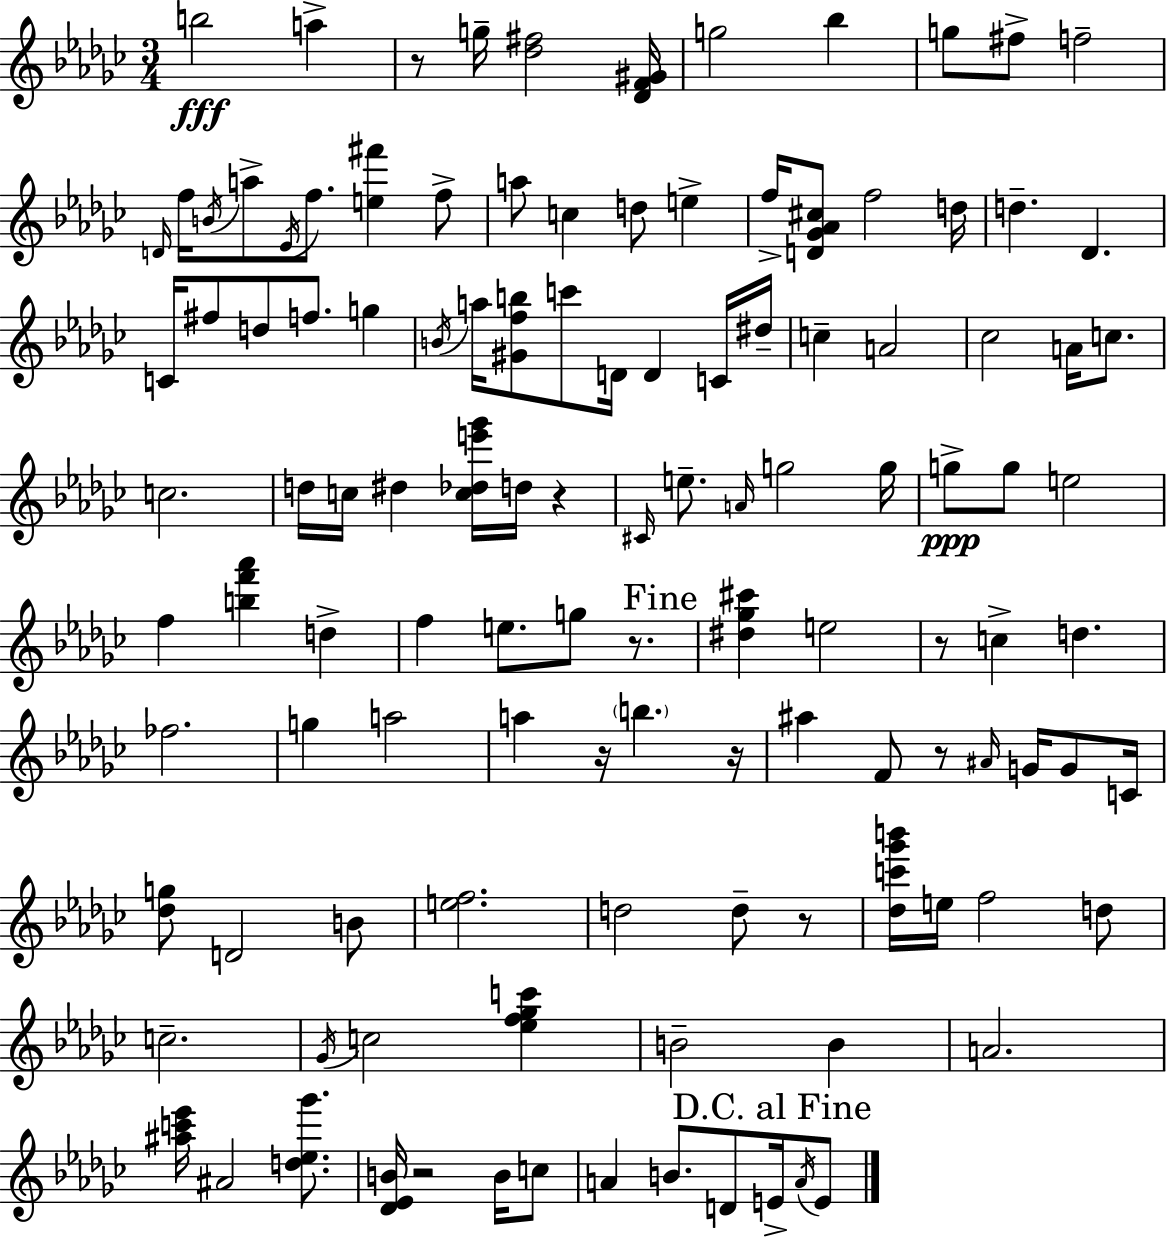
B5/h A5/q R/e G5/s [Db5,F#5]/h [Db4,F4,G#4]/s G5/h Bb5/q G5/e F#5/e F5/h {D4/s} F5/s {B4/s} A5/e {Eb4/s} F5/e. [E5,F#6]/q F5/e A5/e C5/q D5/e E5/q F5/s [D4,Gb4,Ab4,C#5]/e F5/h D5/s D5/q. Db4/q. C4/s F#5/e D5/e F5/e. G5/q {B4/s} A5/s [G#4,F5,B5]/e C6/e D4/s D4/q C4/s D#5/s C5/q A4/h Cb5/h A4/s C5/e. C5/h. D5/s C5/s D#5/q [C5,Db5,E6,Gb6]/s D5/s R/q {C#4/s} E5/e. {A4/s} G5/h G5/s G5/e G5/e E5/h F5/q [B5,F6,Ab6]/q D5/q F5/q E5/e. G5/e R/e. [D#5,Gb5,C#6]/q E5/h R/e C5/q D5/q. Fb5/h. G5/q A5/h A5/q R/s B5/q. R/s A#5/q F4/e R/e {A#4/s} G4/s G4/e C4/s [Db5,G5]/e D4/h B4/e [E5,F5]/h. D5/h D5/e R/e [Db5,C6,Gb6,B6]/s E5/s F5/h D5/e C5/h. {Gb4/s} C5/h [Eb5,F5,Gb5,C6]/q B4/h B4/q A4/h. [A#5,C6,Eb6]/s A#4/h [D5,Eb5,Gb6]/e. [Db4,Eb4,B4]/s R/h B4/s C5/e A4/q B4/e. D4/e E4/s {A4/s} E4/e